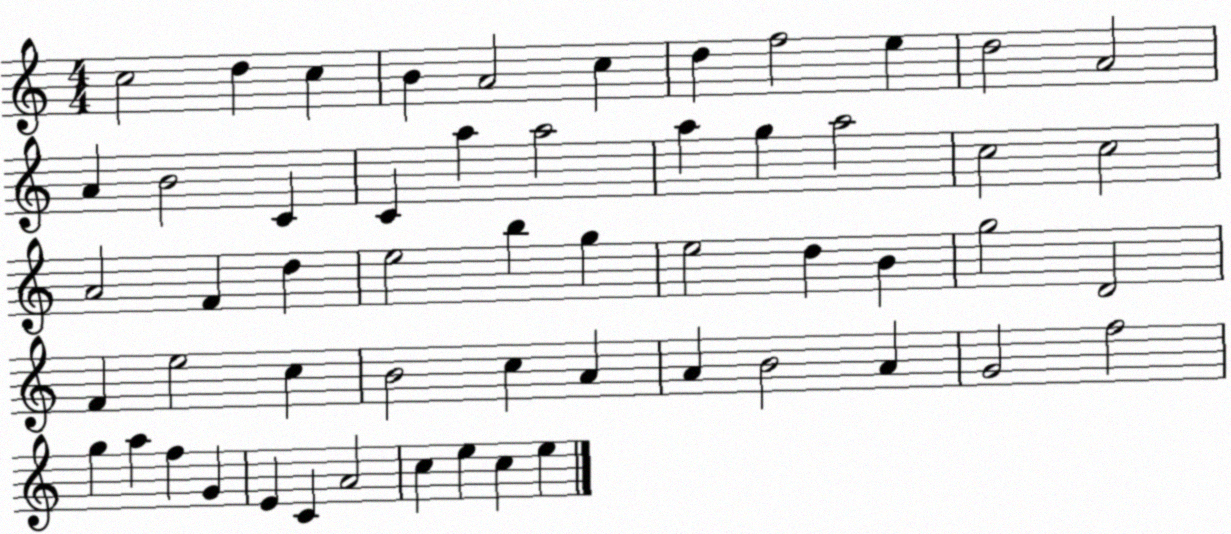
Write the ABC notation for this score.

X:1
T:
M:4/4
L:1/8
K:C
c4 d2 c2 | B2 A4 c2 | d2 f4 e2 | d4 A4 |
A2 B4 C2 | C2 a2 a4 | a2 g2 a4 | c4 c4 |
A4 F2 d2 | e4 b2 g2 | e4 d2 B2 | g4 D4 |
F2 e4 c2 | B4 c2 A2 | A2 B4 A2 | G4 f4 |
g2 a2 f2 G2 | E2 C2 A4 | c2 e2 c2 e2 |]